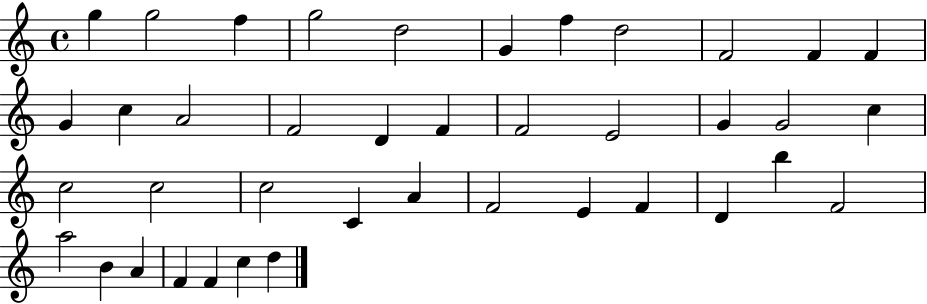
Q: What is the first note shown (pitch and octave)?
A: G5